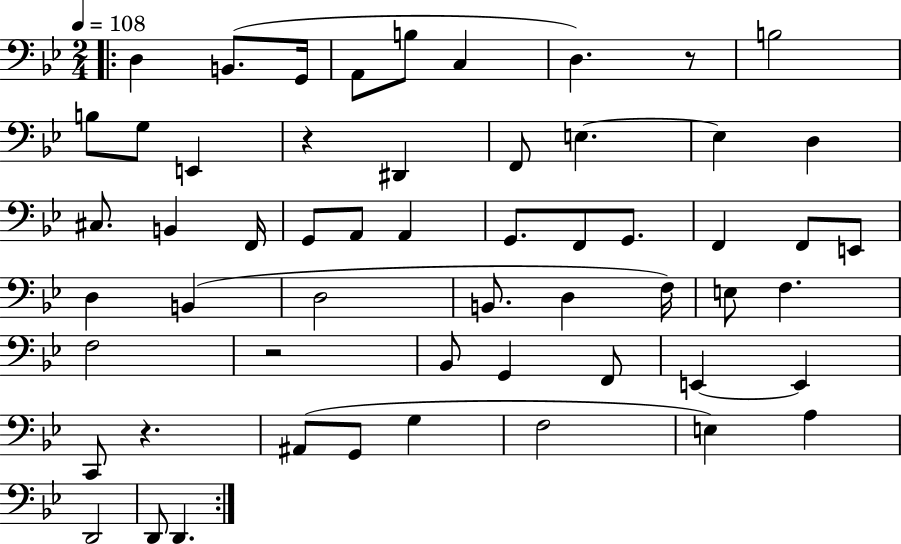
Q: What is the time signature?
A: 2/4